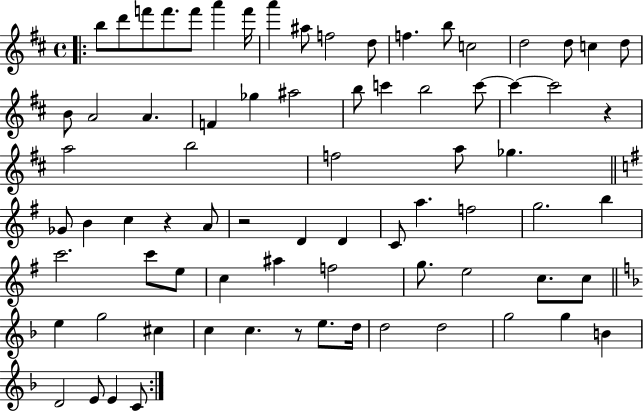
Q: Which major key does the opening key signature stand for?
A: D major